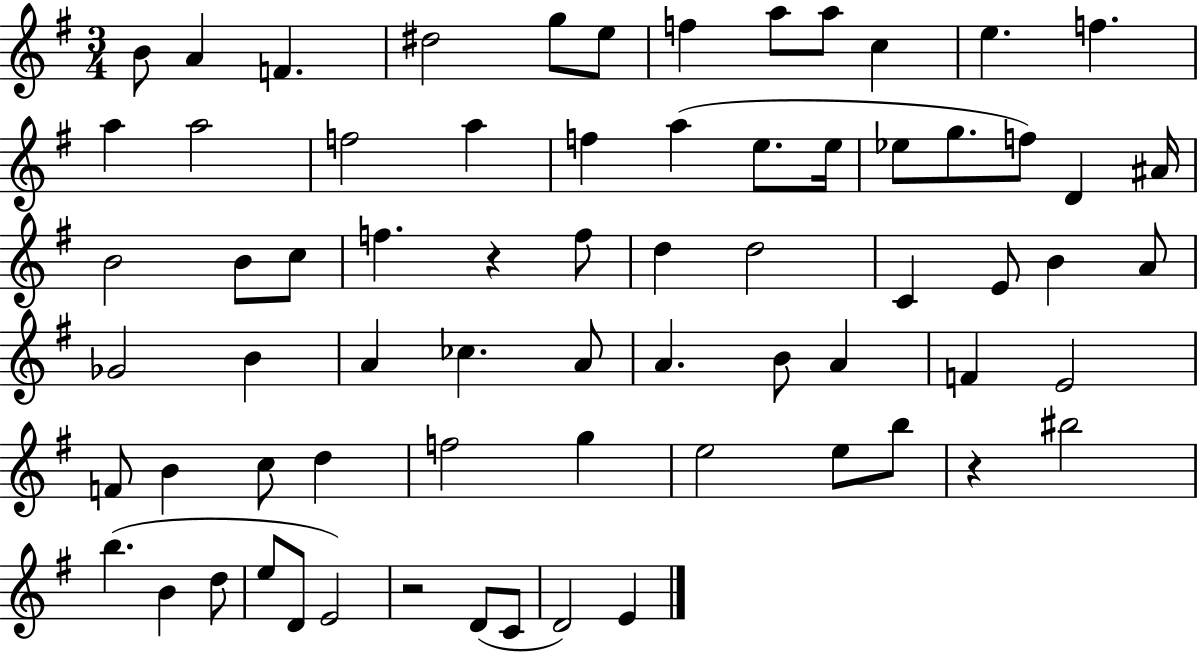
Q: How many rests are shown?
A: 3